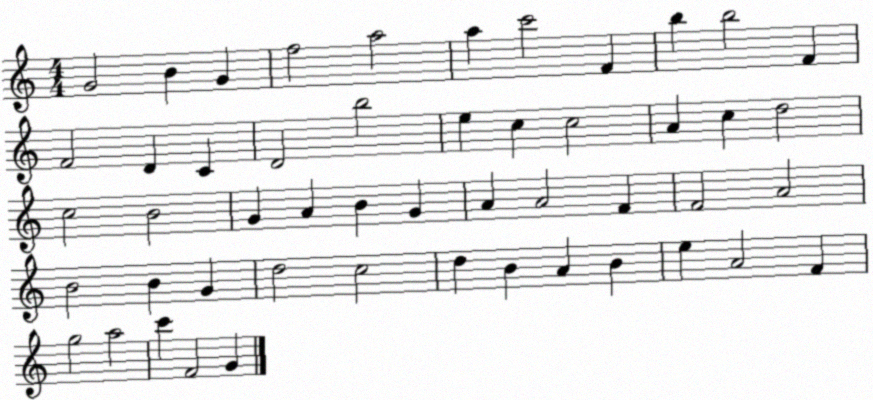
X:1
T:
M:4/4
L:1/8
K:C
G4 B2 G2 | f4 a4 | a2 c'4 F2 | b2 b4 F2 |
F4 D2 C2 | D4 b4 | e2 c2 c4 | A2 c2 d4 |
c4 B4 | G2 A2 B2 G2 | A2 A4 F2 | F4 A4 |
B4 B2 G2 | d4 c4 | d2 B2 A2 B2 | e2 A4 F2 |
g4 a4 | c'2 F4 G2 |]